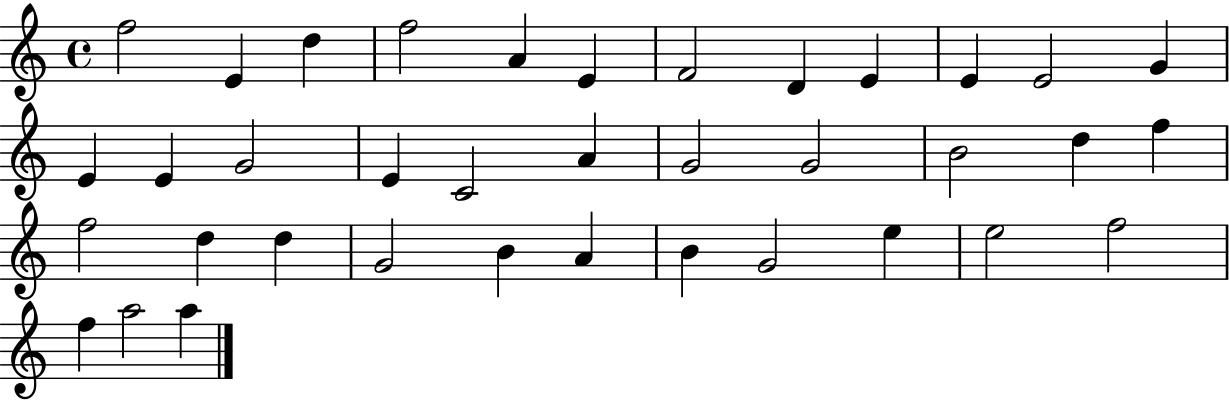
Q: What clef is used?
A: treble